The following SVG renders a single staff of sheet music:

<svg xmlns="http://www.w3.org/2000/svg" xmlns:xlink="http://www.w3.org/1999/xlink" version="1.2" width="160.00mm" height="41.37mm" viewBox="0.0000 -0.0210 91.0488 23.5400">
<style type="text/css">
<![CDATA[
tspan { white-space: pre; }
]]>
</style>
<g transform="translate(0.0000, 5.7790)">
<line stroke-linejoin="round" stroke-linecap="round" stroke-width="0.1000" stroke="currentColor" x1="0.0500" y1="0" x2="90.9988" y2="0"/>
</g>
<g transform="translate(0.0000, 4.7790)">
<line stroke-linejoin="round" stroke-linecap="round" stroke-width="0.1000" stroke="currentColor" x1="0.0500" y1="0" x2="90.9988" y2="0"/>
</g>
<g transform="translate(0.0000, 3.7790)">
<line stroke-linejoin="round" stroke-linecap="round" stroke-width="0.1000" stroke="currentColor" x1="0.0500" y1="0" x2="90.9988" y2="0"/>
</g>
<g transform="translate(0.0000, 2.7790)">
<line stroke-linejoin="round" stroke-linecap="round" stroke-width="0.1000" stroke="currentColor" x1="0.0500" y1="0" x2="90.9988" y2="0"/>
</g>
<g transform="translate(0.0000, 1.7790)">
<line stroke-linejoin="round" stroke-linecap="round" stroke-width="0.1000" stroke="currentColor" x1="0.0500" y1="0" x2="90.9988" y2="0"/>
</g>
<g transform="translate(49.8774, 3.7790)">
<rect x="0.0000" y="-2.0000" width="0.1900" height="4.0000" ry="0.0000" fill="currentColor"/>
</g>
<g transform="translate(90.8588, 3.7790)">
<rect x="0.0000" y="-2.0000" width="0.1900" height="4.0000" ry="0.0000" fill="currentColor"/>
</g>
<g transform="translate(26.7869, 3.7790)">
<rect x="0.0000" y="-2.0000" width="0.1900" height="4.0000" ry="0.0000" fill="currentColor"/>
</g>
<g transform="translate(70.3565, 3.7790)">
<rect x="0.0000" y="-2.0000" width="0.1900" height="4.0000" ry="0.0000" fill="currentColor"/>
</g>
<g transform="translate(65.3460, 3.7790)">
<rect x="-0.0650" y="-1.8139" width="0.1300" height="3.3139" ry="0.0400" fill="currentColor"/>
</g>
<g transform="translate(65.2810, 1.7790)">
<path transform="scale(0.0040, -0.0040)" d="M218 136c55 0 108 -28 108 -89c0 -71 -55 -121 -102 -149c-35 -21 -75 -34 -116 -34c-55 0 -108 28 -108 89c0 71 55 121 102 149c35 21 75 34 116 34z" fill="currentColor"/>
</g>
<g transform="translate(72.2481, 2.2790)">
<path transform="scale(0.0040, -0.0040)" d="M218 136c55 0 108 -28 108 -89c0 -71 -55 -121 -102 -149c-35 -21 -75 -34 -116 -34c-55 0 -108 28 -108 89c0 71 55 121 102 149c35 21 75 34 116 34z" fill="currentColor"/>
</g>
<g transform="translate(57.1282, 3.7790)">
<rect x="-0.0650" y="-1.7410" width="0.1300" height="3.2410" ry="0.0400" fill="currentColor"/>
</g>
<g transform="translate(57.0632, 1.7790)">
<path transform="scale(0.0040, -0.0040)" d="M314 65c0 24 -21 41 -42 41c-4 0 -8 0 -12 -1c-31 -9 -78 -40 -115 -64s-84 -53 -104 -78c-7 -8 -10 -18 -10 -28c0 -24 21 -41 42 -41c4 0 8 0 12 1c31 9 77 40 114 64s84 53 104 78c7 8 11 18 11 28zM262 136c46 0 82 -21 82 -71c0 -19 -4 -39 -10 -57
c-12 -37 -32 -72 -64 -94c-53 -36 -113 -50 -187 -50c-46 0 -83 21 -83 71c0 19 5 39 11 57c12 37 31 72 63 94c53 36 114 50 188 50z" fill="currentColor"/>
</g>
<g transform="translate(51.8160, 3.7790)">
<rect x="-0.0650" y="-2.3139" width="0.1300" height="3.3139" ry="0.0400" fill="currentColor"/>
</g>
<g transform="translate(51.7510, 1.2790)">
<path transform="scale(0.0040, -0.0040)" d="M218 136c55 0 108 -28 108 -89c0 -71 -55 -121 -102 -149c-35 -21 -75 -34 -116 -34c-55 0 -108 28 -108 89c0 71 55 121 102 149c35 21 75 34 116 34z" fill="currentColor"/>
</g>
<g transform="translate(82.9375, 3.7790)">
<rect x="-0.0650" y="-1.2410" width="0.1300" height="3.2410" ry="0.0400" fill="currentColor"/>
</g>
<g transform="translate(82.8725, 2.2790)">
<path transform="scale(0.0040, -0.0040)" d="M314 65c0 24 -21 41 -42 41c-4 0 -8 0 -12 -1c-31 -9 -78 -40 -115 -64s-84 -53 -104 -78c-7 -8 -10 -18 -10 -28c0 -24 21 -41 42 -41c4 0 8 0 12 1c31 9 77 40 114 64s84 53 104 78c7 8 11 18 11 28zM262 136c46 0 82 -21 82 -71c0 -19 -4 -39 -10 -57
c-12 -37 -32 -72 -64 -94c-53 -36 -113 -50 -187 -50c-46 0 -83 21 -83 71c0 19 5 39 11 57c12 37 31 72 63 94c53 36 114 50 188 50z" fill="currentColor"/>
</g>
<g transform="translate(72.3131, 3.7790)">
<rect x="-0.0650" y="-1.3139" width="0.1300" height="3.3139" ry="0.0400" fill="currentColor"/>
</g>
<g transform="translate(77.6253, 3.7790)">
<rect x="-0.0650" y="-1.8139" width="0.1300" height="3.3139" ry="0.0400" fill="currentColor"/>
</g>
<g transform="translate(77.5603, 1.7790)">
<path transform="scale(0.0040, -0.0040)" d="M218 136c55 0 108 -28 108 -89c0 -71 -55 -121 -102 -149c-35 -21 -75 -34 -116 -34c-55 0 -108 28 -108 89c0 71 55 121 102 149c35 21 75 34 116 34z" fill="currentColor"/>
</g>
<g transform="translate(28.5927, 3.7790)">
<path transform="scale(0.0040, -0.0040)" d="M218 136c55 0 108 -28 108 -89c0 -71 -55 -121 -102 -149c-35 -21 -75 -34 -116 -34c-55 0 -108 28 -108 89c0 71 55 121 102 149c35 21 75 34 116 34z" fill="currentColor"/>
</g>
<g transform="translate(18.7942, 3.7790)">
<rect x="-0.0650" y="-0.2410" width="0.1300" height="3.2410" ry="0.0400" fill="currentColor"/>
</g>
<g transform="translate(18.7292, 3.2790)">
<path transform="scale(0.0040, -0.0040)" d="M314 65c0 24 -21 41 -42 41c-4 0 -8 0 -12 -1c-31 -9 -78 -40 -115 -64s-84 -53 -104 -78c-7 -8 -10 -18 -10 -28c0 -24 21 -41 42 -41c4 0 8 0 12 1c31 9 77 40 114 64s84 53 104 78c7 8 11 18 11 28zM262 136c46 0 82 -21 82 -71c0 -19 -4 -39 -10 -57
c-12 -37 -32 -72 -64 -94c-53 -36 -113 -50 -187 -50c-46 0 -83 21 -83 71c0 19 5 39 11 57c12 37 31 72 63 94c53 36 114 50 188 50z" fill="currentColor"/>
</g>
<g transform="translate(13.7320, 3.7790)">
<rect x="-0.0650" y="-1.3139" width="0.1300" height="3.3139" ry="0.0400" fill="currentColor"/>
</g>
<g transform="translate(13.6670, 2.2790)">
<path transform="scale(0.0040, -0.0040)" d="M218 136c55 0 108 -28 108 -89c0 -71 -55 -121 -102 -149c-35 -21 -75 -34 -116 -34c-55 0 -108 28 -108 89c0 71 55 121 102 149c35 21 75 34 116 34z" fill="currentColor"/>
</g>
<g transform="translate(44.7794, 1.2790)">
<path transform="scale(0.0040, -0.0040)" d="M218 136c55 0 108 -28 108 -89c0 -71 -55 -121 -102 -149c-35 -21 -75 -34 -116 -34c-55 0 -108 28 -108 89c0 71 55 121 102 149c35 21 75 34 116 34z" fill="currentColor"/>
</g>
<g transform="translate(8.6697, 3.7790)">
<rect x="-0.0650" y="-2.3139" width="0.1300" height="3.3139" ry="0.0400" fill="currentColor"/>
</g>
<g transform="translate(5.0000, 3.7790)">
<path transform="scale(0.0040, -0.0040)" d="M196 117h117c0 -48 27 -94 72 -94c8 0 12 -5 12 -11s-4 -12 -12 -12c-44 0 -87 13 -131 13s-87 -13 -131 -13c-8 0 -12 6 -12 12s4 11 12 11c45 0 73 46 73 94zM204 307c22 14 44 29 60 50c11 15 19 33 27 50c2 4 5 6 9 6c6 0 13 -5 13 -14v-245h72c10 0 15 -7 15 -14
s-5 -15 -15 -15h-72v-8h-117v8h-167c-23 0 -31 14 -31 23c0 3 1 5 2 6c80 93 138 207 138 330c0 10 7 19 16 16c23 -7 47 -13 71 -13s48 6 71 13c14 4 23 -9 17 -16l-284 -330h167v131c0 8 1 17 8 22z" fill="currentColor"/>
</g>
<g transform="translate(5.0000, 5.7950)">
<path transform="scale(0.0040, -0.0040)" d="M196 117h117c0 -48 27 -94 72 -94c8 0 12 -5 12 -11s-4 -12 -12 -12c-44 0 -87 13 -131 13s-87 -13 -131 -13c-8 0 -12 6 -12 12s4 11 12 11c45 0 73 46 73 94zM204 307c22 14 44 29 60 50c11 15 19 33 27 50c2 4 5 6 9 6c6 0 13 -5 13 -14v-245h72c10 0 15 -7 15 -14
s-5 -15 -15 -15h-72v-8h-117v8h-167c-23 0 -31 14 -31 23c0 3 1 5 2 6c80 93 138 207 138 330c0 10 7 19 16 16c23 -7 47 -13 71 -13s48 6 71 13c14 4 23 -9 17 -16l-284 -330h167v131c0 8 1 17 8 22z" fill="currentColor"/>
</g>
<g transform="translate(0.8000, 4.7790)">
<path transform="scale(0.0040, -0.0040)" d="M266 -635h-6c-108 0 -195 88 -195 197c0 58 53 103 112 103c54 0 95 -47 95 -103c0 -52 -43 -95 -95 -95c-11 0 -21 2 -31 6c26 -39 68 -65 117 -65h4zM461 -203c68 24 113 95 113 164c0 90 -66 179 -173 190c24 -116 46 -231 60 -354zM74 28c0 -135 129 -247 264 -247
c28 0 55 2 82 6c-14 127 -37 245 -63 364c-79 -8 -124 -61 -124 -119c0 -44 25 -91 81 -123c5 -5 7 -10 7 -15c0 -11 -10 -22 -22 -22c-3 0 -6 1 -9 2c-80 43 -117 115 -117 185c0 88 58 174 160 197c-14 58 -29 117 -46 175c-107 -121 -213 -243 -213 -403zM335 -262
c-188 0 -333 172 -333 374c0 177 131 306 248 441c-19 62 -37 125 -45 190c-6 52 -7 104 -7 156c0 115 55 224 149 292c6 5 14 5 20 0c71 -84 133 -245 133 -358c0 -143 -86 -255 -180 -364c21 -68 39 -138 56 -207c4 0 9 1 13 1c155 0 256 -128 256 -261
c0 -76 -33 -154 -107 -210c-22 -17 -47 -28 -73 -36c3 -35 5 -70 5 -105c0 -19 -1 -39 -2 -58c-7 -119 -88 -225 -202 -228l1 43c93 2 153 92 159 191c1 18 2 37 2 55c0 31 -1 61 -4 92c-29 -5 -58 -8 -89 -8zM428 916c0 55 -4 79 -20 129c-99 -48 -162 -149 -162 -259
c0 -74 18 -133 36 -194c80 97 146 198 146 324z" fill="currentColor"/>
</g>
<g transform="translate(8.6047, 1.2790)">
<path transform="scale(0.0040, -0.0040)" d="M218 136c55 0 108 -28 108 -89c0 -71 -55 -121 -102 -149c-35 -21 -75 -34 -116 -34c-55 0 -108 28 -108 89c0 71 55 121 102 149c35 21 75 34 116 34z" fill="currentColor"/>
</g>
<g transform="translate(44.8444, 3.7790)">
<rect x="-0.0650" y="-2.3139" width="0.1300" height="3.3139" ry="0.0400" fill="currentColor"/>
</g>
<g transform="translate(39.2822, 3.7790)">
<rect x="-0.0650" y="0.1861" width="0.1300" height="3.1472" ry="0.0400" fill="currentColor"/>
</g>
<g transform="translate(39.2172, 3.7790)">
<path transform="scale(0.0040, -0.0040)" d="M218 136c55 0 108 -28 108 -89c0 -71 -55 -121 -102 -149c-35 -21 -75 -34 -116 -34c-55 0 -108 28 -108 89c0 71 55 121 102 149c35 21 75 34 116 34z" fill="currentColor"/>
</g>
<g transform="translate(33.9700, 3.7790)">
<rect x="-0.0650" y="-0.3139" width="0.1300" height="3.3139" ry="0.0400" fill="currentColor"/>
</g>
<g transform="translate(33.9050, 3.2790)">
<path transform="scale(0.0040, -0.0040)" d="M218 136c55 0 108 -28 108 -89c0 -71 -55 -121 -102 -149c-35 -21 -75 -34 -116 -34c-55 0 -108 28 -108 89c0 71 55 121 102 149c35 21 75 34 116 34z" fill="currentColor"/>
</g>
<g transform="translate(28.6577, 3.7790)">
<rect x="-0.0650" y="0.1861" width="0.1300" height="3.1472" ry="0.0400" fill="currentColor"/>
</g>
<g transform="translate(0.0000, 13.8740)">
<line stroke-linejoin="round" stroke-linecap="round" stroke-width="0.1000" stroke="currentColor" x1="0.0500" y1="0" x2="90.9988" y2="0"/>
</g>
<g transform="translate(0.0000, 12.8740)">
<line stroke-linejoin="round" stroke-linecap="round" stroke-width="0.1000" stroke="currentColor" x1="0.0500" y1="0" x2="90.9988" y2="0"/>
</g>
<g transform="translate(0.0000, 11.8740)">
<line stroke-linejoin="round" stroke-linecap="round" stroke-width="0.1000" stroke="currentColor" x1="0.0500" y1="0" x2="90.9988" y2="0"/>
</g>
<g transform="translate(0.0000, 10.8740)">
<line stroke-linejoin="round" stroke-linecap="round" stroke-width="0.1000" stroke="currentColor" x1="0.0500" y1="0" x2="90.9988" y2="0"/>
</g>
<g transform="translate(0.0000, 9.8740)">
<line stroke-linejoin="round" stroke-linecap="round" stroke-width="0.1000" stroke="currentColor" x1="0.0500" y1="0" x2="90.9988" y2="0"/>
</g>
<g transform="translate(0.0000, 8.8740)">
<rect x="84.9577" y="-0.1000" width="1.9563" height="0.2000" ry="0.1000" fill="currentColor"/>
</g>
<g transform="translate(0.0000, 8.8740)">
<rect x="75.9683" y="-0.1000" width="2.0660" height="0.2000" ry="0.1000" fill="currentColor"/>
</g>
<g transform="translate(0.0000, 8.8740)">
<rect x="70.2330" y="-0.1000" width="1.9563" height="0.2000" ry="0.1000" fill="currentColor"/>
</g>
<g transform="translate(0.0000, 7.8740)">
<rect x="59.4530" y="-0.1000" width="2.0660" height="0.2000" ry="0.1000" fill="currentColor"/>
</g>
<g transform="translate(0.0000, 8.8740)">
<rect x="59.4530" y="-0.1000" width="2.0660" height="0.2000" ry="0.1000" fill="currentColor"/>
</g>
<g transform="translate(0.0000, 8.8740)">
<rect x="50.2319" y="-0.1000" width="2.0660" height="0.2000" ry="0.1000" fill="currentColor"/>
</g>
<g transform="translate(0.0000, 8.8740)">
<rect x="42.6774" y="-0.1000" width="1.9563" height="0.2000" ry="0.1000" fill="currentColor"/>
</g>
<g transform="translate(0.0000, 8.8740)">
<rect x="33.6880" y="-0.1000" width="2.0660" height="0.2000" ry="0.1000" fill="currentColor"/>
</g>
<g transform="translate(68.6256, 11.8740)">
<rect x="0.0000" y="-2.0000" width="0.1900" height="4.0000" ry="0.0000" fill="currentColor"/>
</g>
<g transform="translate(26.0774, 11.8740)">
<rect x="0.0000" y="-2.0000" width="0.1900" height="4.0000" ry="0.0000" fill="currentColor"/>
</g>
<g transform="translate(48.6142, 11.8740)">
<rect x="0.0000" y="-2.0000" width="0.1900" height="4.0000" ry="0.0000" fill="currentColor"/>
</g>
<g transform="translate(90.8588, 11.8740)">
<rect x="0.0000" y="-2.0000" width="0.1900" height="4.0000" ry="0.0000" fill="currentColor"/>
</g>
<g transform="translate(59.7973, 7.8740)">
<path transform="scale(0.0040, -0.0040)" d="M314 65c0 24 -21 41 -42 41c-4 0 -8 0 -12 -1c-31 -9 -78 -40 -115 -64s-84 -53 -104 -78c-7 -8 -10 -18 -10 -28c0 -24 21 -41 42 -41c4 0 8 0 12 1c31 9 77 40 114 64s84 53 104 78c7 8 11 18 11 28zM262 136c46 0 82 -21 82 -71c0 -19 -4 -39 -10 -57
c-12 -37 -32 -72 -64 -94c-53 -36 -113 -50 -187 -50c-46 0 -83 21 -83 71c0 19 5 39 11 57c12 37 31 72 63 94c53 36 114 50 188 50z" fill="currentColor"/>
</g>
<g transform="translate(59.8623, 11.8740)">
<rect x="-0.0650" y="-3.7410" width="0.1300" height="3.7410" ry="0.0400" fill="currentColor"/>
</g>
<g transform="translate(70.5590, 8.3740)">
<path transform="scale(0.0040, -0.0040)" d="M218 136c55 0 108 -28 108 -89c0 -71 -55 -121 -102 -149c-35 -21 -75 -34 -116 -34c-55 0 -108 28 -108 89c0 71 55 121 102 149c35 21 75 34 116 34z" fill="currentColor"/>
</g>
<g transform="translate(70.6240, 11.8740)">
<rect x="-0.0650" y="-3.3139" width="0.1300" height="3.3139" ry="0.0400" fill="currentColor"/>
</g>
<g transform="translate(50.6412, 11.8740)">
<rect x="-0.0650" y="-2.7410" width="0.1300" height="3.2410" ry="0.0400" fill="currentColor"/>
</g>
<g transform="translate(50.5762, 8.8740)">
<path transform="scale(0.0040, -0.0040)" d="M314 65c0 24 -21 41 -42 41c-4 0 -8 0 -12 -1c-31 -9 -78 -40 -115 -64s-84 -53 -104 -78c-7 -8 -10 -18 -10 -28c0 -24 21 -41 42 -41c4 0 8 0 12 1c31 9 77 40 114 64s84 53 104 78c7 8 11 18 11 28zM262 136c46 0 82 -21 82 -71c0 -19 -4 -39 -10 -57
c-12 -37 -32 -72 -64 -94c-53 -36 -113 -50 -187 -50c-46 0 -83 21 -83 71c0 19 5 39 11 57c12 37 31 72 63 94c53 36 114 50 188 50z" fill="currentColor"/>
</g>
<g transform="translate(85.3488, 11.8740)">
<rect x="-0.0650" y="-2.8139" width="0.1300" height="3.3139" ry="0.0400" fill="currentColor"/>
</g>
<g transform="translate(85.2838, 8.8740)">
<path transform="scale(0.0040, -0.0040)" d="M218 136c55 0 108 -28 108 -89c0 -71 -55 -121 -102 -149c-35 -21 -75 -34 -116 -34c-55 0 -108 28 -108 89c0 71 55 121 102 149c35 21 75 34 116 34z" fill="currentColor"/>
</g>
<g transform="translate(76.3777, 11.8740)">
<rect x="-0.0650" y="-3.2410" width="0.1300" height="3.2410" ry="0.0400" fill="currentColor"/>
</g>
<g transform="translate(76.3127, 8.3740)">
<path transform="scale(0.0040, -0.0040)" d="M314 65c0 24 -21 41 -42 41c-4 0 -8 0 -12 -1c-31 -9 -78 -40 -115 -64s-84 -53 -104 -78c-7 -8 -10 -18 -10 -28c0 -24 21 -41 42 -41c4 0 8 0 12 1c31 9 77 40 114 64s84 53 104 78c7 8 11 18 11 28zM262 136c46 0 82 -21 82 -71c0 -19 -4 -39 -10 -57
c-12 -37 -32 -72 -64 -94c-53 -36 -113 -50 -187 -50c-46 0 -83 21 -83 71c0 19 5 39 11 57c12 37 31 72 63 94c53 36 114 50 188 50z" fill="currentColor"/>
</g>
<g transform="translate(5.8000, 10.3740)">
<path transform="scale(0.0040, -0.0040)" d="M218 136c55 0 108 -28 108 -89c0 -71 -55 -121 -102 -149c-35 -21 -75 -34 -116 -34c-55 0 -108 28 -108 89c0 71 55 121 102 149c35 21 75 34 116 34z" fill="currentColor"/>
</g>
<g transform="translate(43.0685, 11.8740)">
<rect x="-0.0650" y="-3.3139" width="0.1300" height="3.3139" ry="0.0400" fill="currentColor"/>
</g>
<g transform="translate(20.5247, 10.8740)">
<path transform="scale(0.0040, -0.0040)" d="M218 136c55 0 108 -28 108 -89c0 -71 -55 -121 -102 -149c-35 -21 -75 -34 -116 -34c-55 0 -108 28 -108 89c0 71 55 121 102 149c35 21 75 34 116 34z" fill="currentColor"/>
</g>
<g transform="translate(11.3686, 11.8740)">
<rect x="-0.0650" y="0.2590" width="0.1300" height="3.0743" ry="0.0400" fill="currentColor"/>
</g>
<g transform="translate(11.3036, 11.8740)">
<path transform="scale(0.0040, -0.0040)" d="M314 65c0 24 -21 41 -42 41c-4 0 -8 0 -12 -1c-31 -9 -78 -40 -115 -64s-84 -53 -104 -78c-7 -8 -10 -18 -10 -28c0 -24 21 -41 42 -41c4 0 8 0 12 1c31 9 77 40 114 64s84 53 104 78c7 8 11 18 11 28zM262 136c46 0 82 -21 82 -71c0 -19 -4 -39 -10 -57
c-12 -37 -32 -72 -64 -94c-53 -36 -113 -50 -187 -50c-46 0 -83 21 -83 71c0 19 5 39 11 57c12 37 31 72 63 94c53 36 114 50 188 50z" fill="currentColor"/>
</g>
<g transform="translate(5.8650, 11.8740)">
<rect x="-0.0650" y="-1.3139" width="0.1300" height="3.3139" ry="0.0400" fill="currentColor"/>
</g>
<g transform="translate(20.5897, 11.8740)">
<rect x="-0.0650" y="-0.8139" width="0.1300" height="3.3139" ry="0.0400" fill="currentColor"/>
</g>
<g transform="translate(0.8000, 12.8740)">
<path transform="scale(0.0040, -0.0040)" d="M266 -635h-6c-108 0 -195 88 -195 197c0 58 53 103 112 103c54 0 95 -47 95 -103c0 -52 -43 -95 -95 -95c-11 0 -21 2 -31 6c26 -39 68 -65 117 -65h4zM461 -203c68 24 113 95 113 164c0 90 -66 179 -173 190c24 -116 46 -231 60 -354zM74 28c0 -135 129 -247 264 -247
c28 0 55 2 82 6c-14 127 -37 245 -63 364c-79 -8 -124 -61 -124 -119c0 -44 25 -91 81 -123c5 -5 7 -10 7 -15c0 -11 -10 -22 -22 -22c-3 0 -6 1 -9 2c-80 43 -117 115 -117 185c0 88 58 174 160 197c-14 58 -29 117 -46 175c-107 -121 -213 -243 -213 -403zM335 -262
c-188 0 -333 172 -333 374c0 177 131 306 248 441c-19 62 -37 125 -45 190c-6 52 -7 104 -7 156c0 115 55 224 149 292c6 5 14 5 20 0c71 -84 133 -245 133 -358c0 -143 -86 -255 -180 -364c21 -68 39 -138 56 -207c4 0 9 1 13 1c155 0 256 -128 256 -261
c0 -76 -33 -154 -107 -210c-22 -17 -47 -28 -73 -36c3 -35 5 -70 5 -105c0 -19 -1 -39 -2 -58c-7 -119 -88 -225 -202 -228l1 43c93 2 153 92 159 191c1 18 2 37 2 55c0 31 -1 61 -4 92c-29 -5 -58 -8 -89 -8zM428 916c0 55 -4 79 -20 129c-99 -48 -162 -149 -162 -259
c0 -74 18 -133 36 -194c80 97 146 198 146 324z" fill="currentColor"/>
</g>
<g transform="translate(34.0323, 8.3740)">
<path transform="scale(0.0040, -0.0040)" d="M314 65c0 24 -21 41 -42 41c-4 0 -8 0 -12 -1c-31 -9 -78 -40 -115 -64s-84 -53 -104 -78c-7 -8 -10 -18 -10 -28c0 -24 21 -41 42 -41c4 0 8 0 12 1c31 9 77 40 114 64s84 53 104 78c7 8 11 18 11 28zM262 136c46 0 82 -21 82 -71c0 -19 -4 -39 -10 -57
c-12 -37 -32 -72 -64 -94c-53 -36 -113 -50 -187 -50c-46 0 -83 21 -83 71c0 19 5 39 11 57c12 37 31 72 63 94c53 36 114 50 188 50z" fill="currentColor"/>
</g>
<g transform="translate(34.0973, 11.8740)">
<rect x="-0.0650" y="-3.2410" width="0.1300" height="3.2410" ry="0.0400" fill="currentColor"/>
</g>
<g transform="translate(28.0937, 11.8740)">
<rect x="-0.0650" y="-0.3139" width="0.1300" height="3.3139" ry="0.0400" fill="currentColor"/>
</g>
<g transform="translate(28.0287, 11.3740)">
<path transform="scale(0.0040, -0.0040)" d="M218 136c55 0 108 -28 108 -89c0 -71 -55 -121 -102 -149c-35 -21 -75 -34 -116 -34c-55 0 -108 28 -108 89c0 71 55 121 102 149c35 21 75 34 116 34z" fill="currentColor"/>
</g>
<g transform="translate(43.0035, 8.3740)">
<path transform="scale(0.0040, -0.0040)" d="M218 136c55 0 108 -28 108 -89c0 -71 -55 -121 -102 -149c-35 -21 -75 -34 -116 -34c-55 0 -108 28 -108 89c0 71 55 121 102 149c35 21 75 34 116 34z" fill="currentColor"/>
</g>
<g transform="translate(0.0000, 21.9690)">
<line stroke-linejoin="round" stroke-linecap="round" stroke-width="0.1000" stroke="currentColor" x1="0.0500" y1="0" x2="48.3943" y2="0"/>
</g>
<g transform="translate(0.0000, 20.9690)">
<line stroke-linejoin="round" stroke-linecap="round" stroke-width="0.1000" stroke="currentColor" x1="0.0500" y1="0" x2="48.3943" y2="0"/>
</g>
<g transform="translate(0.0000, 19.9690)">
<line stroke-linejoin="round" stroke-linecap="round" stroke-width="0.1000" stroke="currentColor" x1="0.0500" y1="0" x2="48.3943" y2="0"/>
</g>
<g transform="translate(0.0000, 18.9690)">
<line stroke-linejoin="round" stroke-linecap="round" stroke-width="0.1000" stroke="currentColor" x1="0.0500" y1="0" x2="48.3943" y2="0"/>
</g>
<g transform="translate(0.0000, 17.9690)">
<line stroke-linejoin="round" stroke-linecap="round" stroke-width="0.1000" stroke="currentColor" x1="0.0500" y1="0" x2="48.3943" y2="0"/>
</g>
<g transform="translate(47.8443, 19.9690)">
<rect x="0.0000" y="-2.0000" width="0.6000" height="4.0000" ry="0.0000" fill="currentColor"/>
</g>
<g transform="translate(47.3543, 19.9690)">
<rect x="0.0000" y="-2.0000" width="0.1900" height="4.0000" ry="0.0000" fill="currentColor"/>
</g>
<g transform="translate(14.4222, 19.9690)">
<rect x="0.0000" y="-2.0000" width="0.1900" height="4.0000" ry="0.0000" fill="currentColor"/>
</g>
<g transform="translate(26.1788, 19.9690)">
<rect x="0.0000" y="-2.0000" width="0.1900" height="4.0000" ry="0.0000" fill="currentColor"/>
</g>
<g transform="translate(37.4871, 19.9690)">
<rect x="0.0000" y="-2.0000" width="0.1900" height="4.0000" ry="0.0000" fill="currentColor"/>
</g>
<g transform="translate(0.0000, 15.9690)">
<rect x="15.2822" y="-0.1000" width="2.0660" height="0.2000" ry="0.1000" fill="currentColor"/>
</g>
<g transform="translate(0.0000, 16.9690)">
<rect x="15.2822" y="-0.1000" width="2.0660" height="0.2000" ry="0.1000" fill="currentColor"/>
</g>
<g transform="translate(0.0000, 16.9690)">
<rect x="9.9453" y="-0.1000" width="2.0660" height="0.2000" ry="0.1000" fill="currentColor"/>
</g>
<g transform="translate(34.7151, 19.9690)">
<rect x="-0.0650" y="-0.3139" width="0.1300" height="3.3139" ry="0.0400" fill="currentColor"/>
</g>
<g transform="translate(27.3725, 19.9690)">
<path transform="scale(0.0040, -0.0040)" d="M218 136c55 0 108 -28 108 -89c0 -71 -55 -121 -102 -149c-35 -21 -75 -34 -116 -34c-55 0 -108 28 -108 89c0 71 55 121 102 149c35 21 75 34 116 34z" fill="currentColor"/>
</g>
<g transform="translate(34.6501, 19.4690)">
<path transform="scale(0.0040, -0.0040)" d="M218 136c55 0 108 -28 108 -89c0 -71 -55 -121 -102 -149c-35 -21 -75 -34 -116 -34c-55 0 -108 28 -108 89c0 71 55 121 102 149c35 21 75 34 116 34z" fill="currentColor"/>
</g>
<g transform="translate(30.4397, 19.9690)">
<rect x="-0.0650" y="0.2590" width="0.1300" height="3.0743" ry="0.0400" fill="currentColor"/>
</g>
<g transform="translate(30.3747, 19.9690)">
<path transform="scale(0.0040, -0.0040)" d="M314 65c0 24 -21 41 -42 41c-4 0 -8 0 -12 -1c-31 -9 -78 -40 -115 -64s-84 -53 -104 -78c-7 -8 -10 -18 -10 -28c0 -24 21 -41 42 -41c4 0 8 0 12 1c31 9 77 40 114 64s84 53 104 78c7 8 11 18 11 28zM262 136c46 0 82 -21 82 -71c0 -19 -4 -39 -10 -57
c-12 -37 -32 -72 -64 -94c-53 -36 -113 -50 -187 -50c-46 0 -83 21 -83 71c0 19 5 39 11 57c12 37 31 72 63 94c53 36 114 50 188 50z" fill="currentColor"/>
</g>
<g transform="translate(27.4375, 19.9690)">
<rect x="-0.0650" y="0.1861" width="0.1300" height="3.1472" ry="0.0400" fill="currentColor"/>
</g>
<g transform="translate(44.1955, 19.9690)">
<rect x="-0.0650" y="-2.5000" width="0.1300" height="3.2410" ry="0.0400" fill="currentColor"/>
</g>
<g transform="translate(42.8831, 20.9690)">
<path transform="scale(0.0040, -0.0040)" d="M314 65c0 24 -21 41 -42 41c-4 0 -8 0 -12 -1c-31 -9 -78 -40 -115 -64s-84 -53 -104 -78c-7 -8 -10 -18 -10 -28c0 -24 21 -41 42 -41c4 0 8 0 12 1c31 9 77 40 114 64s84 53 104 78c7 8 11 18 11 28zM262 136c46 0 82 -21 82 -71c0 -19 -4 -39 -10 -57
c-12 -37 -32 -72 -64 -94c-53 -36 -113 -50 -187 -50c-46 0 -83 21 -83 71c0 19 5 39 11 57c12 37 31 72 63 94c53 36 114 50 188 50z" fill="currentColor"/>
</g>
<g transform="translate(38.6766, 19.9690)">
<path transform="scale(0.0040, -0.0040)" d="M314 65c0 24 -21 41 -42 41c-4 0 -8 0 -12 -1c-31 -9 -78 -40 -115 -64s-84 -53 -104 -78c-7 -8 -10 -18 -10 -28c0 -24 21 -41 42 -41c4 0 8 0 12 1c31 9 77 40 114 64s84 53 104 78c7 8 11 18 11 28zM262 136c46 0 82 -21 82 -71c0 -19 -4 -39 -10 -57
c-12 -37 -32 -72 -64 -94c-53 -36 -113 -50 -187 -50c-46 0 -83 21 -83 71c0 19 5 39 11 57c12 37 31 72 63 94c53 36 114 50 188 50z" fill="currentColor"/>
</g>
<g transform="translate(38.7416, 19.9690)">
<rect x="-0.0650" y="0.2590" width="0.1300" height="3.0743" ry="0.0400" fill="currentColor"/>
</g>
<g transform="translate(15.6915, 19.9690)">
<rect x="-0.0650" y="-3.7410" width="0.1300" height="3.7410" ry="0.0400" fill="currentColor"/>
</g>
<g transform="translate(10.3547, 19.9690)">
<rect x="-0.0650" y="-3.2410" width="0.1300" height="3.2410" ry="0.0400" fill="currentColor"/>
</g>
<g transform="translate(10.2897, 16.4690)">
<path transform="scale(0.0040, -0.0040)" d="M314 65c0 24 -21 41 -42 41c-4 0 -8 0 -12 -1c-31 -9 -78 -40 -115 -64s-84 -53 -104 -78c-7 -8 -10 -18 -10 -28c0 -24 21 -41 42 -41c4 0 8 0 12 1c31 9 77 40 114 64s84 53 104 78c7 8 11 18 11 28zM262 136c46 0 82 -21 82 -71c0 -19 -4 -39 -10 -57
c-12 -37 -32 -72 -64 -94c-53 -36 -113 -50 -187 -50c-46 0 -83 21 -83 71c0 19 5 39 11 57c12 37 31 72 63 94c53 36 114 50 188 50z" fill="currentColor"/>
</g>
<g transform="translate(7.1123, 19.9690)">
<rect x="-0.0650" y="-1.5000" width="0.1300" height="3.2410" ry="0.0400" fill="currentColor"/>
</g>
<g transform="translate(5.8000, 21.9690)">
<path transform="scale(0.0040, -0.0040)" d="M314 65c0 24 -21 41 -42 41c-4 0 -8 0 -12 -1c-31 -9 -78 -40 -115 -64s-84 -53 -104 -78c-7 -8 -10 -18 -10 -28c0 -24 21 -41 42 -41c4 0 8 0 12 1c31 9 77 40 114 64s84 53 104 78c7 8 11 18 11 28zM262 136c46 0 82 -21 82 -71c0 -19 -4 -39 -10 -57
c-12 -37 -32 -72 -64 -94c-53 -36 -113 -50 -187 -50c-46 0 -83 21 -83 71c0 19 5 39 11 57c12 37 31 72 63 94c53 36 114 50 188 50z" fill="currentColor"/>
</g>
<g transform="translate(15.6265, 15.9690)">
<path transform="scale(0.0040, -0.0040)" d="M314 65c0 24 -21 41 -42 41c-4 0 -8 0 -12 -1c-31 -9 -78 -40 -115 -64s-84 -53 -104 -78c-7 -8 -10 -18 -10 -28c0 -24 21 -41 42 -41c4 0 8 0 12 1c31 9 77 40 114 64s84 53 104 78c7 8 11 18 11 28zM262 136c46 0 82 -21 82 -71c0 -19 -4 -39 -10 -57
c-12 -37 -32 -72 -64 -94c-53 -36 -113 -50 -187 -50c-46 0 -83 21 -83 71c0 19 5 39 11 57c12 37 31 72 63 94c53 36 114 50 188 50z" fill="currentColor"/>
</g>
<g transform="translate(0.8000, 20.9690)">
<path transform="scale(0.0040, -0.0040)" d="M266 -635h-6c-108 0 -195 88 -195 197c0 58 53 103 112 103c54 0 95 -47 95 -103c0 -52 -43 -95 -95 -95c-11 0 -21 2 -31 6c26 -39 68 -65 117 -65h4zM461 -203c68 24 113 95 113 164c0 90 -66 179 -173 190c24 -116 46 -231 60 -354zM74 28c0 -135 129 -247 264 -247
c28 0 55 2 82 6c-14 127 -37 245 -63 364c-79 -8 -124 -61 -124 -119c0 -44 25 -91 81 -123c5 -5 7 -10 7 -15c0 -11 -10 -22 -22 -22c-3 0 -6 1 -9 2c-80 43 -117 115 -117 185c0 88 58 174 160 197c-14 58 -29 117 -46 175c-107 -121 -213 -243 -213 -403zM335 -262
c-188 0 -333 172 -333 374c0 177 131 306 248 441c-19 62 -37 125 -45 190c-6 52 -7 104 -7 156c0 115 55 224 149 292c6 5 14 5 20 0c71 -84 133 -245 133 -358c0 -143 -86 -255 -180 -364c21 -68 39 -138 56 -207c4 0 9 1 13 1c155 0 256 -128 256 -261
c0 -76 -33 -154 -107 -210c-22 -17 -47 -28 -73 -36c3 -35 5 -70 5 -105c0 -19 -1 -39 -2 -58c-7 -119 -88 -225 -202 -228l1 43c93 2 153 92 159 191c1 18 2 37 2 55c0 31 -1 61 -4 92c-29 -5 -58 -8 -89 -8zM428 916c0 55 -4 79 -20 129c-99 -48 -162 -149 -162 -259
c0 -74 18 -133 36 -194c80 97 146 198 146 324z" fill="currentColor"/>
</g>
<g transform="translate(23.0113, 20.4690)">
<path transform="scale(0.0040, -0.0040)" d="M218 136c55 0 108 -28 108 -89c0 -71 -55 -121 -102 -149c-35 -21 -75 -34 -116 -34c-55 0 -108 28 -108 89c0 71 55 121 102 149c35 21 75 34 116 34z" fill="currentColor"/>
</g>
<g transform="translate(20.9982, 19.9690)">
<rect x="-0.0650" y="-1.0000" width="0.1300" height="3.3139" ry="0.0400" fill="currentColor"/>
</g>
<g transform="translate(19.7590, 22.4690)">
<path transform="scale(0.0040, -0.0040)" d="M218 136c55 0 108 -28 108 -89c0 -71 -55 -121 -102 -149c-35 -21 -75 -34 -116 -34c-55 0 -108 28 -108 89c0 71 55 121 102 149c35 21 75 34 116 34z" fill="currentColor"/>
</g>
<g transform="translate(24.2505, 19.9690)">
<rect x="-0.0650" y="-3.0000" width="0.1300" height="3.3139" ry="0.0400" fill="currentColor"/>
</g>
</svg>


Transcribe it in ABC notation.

X:1
T:
M:4/4
L:1/8
K:C
g2 e2 c4 | B2 c2 B2 g2 | g2 f4 f2 | e2 f2 e4 |
e2 B4 d2 | c2 b4 b2 | a4 c'4 | b2 b4 a2 |
E4 b4 | c'4 D2 A2 | B2 B4 c2 | B4 G4 |]